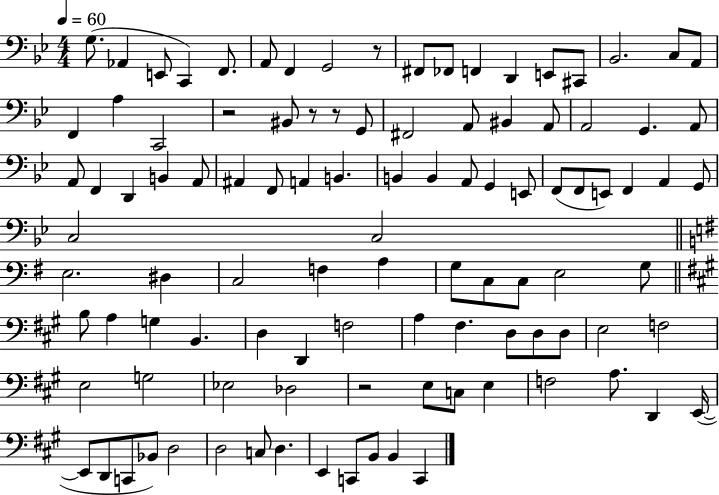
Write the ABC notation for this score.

X:1
T:
M:4/4
L:1/8
Q:1/4=60
K:Bb clef=bass
(G,3/2 _A,,2 =E,, C,,2) F,,3/2 | A,, F,,2 G,,4 z | ^F,, _F,, =F,,2 D,,2 =E,, ^C,, | B,,6 C, A,, |
F,,2 A,2 C,,4 | z4 ^B,, z z G,, | ^F,,4 A,, ^B,,2 A,, | A,,4 G,,3 A,, |
A,, F,,2 D,,2 =B,,2 A,, | ^A,,2 F,, =A,,2 =B,,3 | =B,,2 =B,,2 A,, G,,2 =E,, | (F,, F,, =E,,) F,,2 A,,2 G,, |
C,4 C,4 ||
K:G clef=bass
E,6 ^D,2 | C,4 =F,2 A,2 | G, C, C, E,4 G, ||
K:A clef=bass
B, A,2 =G,2 B,,3 | D,2 D,,2 =F,4 | A,2 F,3 D, D, D, | E,4 =F,4 |
E,4 =G,4 | _E,4 _D,4 | z4 E, =C, E,2 | =F,4 A,3/2 D,,2 (E,,/2- |
E,, D,, =C,, _B,,) D,4 | D,4 =C, D,3 | E,,2 =C,, B,, B,,2 =C,,2 |]